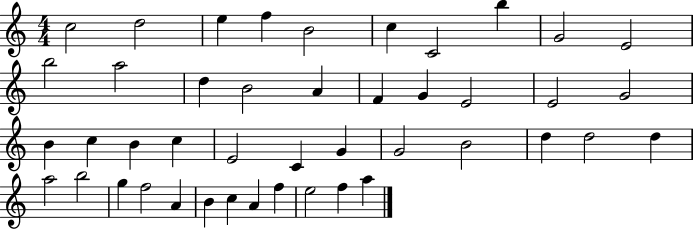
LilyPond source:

{
  \clef treble
  \numericTimeSignature
  \time 4/4
  \key c \major
  c''2 d''2 | e''4 f''4 b'2 | c''4 c'2 b''4 | g'2 e'2 | \break b''2 a''2 | d''4 b'2 a'4 | f'4 g'4 e'2 | e'2 g'2 | \break b'4 c''4 b'4 c''4 | e'2 c'4 g'4 | g'2 b'2 | d''4 d''2 d''4 | \break a''2 b''2 | g''4 f''2 a'4 | b'4 c''4 a'4 f''4 | e''2 f''4 a''4 | \break \bar "|."
}